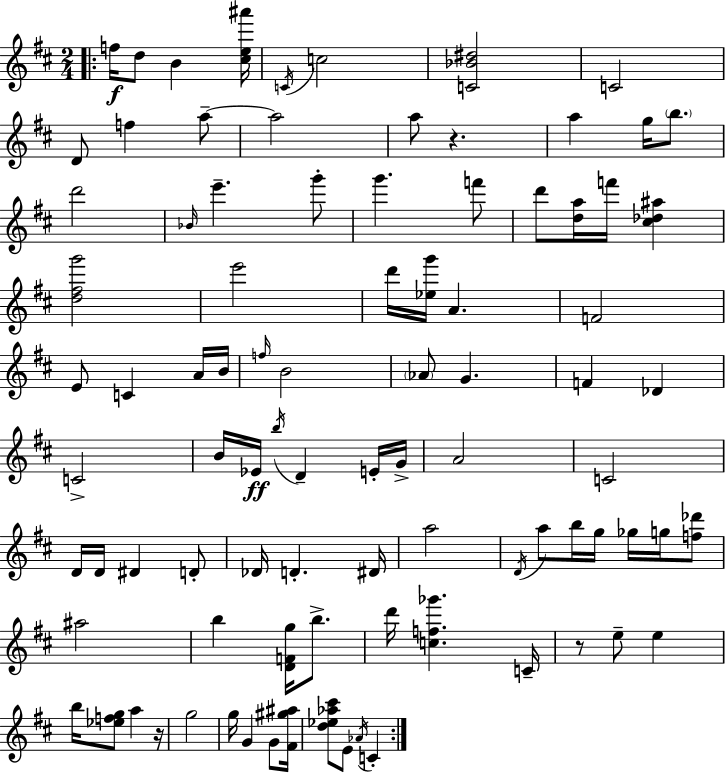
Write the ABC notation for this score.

X:1
T:
M:2/4
L:1/8
K:D
|: !f!=f/2 d B2 [ce^a']/2 | {/=C/2} =c4 | [=C_B^d]4 | =C4 |
D =f2 !tenuto!a- | a4 | a z3 | a2 g/2 b3/2 |
d'4 | {_B/2} !tenuto!e'3 .g' | g'3 =f' | d' [da]/2 =f'/2 [c_d^a]2 |
[dfg']4 | e'4 | d'/2 [_eg']/2 A3 | =F4 |
E =C2 A/2 B/2 | {=f/2} B4 | _A G3 | =F2 _D2 |
!accent!=C4 | B/2 !ff!_E/2 {/b/2} !tenuto!D2 .=E/2 !accent!G/2 | A4 | =C4 |
D/2 D/2 ^D2 .=D | _D/2 .=D3 ^D/2 | a4 | {/D/2} a b/2 g/2 _g/2 =g/2 [=f_d'] |
^a4 | b2 [D=Fg]/2 !accent!b3/2 | d'/2 [=c=f_g']3 !tenuto!=C/2 | z !tenuto!e e2 |
b/2 [_e=fg] a2 z/2 | g4 | g/2 G2 G [F^g^a]/2 | [d_e_ac'] =E {/_A/2} .=C2 :|